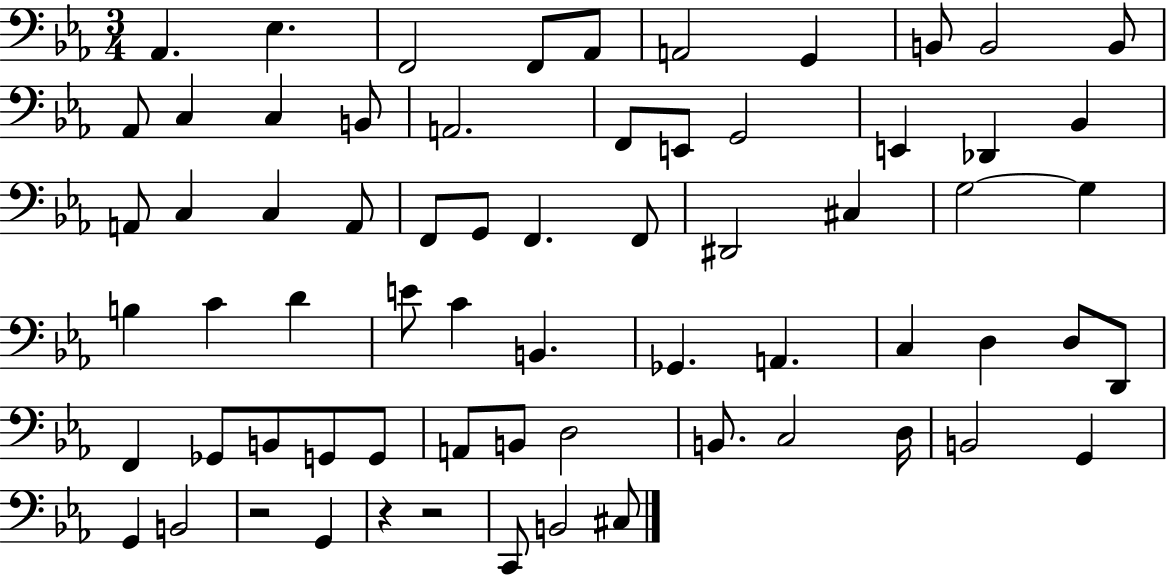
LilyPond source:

{
  \clef bass
  \numericTimeSignature
  \time 3/4
  \key ees \major
  aes,4. ees4. | f,2 f,8 aes,8 | a,2 g,4 | b,8 b,2 b,8 | \break aes,8 c4 c4 b,8 | a,2. | f,8 e,8 g,2 | e,4 des,4 bes,4 | \break a,8 c4 c4 a,8 | f,8 g,8 f,4. f,8 | dis,2 cis4 | g2~ g4 | \break b4 c'4 d'4 | e'8 c'4 b,4. | ges,4. a,4. | c4 d4 d8 d,8 | \break f,4 ges,8 b,8 g,8 g,8 | a,8 b,8 d2 | b,8. c2 d16 | b,2 g,4 | \break g,4 b,2 | r2 g,4 | r4 r2 | c,8 b,2 cis8 | \break \bar "|."
}